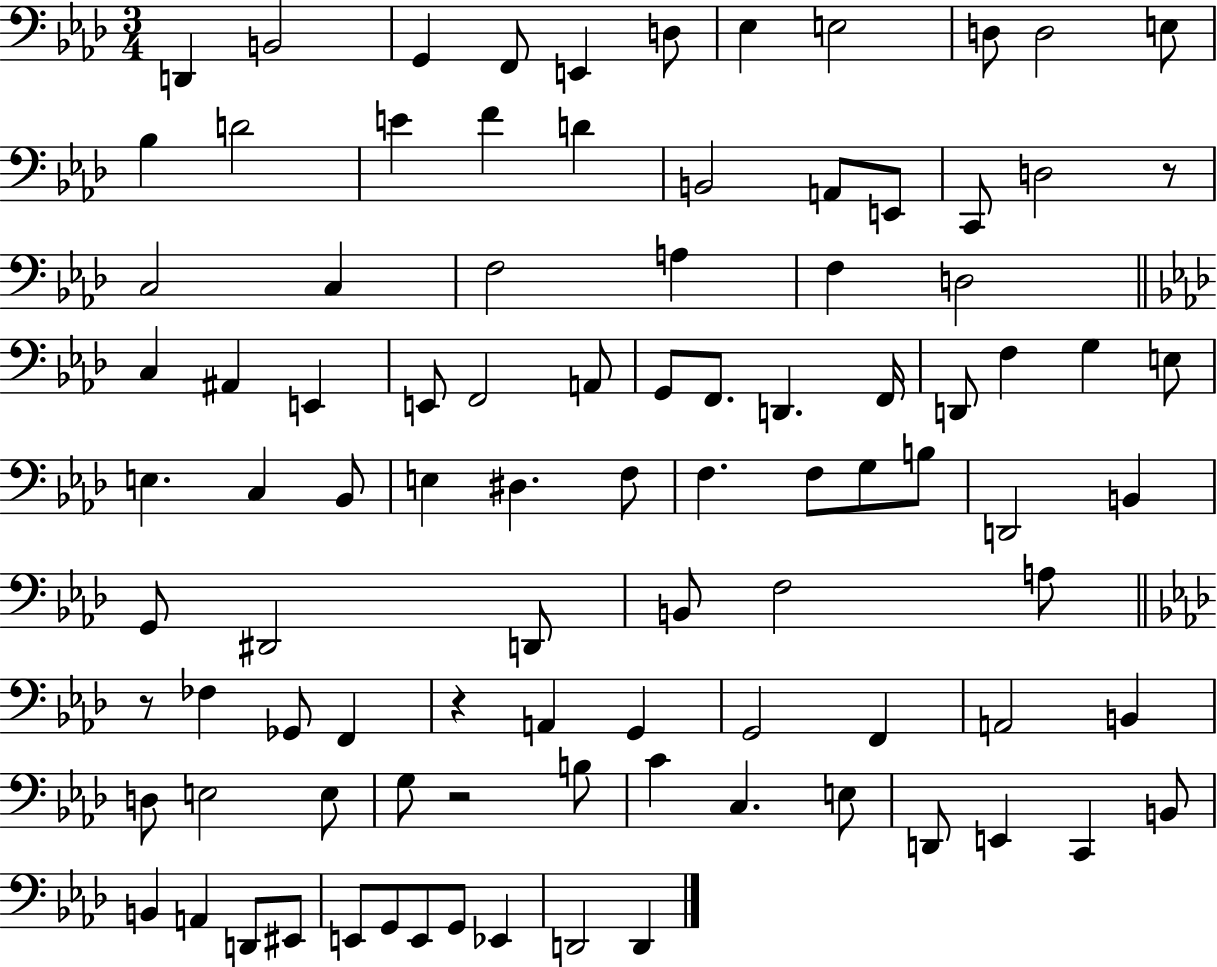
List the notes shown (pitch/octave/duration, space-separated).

D2/q B2/h G2/q F2/e E2/q D3/e Eb3/q E3/h D3/e D3/h E3/e Bb3/q D4/h E4/q F4/q D4/q B2/h A2/e E2/e C2/e D3/h R/e C3/h C3/q F3/h A3/q F3/q D3/h C3/q A#2/q E2/q E2/e F2/h A2/e G2/e F2/e. D2/q. F2/s D2/e F3/q G3/q E3/e E3/q. C3/q Bb2/e E3/q D#3/q. F3/e F3/q. F3/e G3/e B3/e D2/h B2/q G2/e D#2/h D2/e B2/e F3/h A3/e R/e Fb3/q Gb2/e F2/q R/q A2/q G2/q G2/h F2/q A2/h B2/q D3/e E3/h E3/e G3/e R/h B3/e C4/q C3/q. E3/e D2/e E2/q C2/q B2/e B2/q A2/q D2/e E#2/e E2/e G2/e E2/e G2/e Eb2/q D2/h D2/q